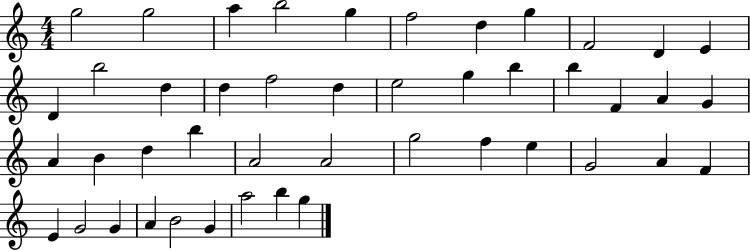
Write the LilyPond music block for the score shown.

{
  \clef treble
  \numericTimeSignature
  \time 4/4
  \key c \major
  g''2 g''2 | a''4 b''2 g''4 | f''2 d''4 g''4 | f'2 d'4 e'4 | \break d'4 b''2 d''4 | d''4 f''2 d''4 | e''2 g''4 b''4 | b''4 f'4 a'4 g'4 | \break a'4 b'4 d''4 b''4 | a'2 a'2 | g''2 f''4 e''4 | g'2 a'4 f'4 | \break e'4 g'2 g'4 | a'4 b'2 g'4 | a''2 b''4 g''4 | \bar "|."
}